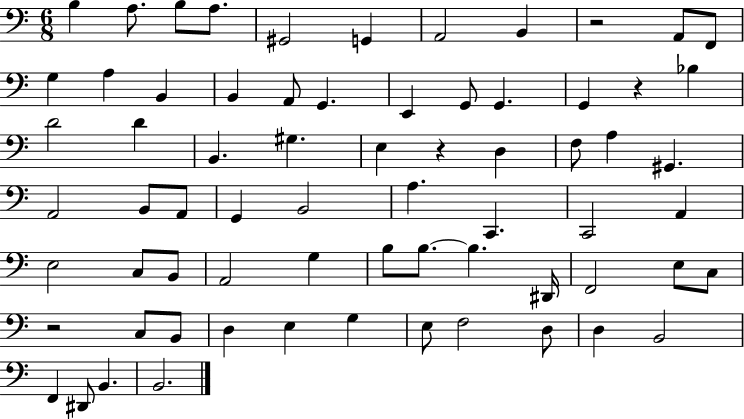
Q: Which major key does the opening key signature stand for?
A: C major